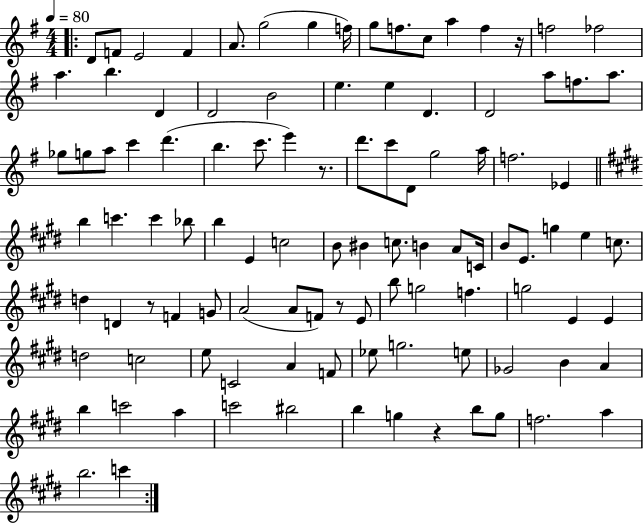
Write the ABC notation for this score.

X:1
T:
M:4/4
L:1/8
Q:1/4=80
K:G
|: D =F E4 =F2 | A3/2 (g4 g2 =f/2) | g =f3/2 c a2 =f2 z/2 | =f4 _f4 |
a3 b3 D2 | D4 B4 | e3 e2 D3 | D4 a =f3/2 a3/2 |
_g =g a c'2 (d'3 | b3 c'3/2 e'2) z3/2 | d'3/2 c' D g4 a/2 | =f6 _E2 ||
K:E
b2 =c'3 =c'2 _b | b2 E2 =c4 | B ^B2 =c3/2 =B2 A =C/2 | B E3/2 =g2 e2 =c3/2 |
=d2 =D2 z =F2 =G | (A4 A =F) z E | b =g4 =f3 | =g4 E2 E2 |
=d4 =c4 | e =C4 A2 =F | _e =g6 =e | _G4 B2 A2 |
b2 =c'4 a2 | =c'4 ^b4 | b2 =g2 z2 b =g | =f6 a2 |
b6 =c'2 :|